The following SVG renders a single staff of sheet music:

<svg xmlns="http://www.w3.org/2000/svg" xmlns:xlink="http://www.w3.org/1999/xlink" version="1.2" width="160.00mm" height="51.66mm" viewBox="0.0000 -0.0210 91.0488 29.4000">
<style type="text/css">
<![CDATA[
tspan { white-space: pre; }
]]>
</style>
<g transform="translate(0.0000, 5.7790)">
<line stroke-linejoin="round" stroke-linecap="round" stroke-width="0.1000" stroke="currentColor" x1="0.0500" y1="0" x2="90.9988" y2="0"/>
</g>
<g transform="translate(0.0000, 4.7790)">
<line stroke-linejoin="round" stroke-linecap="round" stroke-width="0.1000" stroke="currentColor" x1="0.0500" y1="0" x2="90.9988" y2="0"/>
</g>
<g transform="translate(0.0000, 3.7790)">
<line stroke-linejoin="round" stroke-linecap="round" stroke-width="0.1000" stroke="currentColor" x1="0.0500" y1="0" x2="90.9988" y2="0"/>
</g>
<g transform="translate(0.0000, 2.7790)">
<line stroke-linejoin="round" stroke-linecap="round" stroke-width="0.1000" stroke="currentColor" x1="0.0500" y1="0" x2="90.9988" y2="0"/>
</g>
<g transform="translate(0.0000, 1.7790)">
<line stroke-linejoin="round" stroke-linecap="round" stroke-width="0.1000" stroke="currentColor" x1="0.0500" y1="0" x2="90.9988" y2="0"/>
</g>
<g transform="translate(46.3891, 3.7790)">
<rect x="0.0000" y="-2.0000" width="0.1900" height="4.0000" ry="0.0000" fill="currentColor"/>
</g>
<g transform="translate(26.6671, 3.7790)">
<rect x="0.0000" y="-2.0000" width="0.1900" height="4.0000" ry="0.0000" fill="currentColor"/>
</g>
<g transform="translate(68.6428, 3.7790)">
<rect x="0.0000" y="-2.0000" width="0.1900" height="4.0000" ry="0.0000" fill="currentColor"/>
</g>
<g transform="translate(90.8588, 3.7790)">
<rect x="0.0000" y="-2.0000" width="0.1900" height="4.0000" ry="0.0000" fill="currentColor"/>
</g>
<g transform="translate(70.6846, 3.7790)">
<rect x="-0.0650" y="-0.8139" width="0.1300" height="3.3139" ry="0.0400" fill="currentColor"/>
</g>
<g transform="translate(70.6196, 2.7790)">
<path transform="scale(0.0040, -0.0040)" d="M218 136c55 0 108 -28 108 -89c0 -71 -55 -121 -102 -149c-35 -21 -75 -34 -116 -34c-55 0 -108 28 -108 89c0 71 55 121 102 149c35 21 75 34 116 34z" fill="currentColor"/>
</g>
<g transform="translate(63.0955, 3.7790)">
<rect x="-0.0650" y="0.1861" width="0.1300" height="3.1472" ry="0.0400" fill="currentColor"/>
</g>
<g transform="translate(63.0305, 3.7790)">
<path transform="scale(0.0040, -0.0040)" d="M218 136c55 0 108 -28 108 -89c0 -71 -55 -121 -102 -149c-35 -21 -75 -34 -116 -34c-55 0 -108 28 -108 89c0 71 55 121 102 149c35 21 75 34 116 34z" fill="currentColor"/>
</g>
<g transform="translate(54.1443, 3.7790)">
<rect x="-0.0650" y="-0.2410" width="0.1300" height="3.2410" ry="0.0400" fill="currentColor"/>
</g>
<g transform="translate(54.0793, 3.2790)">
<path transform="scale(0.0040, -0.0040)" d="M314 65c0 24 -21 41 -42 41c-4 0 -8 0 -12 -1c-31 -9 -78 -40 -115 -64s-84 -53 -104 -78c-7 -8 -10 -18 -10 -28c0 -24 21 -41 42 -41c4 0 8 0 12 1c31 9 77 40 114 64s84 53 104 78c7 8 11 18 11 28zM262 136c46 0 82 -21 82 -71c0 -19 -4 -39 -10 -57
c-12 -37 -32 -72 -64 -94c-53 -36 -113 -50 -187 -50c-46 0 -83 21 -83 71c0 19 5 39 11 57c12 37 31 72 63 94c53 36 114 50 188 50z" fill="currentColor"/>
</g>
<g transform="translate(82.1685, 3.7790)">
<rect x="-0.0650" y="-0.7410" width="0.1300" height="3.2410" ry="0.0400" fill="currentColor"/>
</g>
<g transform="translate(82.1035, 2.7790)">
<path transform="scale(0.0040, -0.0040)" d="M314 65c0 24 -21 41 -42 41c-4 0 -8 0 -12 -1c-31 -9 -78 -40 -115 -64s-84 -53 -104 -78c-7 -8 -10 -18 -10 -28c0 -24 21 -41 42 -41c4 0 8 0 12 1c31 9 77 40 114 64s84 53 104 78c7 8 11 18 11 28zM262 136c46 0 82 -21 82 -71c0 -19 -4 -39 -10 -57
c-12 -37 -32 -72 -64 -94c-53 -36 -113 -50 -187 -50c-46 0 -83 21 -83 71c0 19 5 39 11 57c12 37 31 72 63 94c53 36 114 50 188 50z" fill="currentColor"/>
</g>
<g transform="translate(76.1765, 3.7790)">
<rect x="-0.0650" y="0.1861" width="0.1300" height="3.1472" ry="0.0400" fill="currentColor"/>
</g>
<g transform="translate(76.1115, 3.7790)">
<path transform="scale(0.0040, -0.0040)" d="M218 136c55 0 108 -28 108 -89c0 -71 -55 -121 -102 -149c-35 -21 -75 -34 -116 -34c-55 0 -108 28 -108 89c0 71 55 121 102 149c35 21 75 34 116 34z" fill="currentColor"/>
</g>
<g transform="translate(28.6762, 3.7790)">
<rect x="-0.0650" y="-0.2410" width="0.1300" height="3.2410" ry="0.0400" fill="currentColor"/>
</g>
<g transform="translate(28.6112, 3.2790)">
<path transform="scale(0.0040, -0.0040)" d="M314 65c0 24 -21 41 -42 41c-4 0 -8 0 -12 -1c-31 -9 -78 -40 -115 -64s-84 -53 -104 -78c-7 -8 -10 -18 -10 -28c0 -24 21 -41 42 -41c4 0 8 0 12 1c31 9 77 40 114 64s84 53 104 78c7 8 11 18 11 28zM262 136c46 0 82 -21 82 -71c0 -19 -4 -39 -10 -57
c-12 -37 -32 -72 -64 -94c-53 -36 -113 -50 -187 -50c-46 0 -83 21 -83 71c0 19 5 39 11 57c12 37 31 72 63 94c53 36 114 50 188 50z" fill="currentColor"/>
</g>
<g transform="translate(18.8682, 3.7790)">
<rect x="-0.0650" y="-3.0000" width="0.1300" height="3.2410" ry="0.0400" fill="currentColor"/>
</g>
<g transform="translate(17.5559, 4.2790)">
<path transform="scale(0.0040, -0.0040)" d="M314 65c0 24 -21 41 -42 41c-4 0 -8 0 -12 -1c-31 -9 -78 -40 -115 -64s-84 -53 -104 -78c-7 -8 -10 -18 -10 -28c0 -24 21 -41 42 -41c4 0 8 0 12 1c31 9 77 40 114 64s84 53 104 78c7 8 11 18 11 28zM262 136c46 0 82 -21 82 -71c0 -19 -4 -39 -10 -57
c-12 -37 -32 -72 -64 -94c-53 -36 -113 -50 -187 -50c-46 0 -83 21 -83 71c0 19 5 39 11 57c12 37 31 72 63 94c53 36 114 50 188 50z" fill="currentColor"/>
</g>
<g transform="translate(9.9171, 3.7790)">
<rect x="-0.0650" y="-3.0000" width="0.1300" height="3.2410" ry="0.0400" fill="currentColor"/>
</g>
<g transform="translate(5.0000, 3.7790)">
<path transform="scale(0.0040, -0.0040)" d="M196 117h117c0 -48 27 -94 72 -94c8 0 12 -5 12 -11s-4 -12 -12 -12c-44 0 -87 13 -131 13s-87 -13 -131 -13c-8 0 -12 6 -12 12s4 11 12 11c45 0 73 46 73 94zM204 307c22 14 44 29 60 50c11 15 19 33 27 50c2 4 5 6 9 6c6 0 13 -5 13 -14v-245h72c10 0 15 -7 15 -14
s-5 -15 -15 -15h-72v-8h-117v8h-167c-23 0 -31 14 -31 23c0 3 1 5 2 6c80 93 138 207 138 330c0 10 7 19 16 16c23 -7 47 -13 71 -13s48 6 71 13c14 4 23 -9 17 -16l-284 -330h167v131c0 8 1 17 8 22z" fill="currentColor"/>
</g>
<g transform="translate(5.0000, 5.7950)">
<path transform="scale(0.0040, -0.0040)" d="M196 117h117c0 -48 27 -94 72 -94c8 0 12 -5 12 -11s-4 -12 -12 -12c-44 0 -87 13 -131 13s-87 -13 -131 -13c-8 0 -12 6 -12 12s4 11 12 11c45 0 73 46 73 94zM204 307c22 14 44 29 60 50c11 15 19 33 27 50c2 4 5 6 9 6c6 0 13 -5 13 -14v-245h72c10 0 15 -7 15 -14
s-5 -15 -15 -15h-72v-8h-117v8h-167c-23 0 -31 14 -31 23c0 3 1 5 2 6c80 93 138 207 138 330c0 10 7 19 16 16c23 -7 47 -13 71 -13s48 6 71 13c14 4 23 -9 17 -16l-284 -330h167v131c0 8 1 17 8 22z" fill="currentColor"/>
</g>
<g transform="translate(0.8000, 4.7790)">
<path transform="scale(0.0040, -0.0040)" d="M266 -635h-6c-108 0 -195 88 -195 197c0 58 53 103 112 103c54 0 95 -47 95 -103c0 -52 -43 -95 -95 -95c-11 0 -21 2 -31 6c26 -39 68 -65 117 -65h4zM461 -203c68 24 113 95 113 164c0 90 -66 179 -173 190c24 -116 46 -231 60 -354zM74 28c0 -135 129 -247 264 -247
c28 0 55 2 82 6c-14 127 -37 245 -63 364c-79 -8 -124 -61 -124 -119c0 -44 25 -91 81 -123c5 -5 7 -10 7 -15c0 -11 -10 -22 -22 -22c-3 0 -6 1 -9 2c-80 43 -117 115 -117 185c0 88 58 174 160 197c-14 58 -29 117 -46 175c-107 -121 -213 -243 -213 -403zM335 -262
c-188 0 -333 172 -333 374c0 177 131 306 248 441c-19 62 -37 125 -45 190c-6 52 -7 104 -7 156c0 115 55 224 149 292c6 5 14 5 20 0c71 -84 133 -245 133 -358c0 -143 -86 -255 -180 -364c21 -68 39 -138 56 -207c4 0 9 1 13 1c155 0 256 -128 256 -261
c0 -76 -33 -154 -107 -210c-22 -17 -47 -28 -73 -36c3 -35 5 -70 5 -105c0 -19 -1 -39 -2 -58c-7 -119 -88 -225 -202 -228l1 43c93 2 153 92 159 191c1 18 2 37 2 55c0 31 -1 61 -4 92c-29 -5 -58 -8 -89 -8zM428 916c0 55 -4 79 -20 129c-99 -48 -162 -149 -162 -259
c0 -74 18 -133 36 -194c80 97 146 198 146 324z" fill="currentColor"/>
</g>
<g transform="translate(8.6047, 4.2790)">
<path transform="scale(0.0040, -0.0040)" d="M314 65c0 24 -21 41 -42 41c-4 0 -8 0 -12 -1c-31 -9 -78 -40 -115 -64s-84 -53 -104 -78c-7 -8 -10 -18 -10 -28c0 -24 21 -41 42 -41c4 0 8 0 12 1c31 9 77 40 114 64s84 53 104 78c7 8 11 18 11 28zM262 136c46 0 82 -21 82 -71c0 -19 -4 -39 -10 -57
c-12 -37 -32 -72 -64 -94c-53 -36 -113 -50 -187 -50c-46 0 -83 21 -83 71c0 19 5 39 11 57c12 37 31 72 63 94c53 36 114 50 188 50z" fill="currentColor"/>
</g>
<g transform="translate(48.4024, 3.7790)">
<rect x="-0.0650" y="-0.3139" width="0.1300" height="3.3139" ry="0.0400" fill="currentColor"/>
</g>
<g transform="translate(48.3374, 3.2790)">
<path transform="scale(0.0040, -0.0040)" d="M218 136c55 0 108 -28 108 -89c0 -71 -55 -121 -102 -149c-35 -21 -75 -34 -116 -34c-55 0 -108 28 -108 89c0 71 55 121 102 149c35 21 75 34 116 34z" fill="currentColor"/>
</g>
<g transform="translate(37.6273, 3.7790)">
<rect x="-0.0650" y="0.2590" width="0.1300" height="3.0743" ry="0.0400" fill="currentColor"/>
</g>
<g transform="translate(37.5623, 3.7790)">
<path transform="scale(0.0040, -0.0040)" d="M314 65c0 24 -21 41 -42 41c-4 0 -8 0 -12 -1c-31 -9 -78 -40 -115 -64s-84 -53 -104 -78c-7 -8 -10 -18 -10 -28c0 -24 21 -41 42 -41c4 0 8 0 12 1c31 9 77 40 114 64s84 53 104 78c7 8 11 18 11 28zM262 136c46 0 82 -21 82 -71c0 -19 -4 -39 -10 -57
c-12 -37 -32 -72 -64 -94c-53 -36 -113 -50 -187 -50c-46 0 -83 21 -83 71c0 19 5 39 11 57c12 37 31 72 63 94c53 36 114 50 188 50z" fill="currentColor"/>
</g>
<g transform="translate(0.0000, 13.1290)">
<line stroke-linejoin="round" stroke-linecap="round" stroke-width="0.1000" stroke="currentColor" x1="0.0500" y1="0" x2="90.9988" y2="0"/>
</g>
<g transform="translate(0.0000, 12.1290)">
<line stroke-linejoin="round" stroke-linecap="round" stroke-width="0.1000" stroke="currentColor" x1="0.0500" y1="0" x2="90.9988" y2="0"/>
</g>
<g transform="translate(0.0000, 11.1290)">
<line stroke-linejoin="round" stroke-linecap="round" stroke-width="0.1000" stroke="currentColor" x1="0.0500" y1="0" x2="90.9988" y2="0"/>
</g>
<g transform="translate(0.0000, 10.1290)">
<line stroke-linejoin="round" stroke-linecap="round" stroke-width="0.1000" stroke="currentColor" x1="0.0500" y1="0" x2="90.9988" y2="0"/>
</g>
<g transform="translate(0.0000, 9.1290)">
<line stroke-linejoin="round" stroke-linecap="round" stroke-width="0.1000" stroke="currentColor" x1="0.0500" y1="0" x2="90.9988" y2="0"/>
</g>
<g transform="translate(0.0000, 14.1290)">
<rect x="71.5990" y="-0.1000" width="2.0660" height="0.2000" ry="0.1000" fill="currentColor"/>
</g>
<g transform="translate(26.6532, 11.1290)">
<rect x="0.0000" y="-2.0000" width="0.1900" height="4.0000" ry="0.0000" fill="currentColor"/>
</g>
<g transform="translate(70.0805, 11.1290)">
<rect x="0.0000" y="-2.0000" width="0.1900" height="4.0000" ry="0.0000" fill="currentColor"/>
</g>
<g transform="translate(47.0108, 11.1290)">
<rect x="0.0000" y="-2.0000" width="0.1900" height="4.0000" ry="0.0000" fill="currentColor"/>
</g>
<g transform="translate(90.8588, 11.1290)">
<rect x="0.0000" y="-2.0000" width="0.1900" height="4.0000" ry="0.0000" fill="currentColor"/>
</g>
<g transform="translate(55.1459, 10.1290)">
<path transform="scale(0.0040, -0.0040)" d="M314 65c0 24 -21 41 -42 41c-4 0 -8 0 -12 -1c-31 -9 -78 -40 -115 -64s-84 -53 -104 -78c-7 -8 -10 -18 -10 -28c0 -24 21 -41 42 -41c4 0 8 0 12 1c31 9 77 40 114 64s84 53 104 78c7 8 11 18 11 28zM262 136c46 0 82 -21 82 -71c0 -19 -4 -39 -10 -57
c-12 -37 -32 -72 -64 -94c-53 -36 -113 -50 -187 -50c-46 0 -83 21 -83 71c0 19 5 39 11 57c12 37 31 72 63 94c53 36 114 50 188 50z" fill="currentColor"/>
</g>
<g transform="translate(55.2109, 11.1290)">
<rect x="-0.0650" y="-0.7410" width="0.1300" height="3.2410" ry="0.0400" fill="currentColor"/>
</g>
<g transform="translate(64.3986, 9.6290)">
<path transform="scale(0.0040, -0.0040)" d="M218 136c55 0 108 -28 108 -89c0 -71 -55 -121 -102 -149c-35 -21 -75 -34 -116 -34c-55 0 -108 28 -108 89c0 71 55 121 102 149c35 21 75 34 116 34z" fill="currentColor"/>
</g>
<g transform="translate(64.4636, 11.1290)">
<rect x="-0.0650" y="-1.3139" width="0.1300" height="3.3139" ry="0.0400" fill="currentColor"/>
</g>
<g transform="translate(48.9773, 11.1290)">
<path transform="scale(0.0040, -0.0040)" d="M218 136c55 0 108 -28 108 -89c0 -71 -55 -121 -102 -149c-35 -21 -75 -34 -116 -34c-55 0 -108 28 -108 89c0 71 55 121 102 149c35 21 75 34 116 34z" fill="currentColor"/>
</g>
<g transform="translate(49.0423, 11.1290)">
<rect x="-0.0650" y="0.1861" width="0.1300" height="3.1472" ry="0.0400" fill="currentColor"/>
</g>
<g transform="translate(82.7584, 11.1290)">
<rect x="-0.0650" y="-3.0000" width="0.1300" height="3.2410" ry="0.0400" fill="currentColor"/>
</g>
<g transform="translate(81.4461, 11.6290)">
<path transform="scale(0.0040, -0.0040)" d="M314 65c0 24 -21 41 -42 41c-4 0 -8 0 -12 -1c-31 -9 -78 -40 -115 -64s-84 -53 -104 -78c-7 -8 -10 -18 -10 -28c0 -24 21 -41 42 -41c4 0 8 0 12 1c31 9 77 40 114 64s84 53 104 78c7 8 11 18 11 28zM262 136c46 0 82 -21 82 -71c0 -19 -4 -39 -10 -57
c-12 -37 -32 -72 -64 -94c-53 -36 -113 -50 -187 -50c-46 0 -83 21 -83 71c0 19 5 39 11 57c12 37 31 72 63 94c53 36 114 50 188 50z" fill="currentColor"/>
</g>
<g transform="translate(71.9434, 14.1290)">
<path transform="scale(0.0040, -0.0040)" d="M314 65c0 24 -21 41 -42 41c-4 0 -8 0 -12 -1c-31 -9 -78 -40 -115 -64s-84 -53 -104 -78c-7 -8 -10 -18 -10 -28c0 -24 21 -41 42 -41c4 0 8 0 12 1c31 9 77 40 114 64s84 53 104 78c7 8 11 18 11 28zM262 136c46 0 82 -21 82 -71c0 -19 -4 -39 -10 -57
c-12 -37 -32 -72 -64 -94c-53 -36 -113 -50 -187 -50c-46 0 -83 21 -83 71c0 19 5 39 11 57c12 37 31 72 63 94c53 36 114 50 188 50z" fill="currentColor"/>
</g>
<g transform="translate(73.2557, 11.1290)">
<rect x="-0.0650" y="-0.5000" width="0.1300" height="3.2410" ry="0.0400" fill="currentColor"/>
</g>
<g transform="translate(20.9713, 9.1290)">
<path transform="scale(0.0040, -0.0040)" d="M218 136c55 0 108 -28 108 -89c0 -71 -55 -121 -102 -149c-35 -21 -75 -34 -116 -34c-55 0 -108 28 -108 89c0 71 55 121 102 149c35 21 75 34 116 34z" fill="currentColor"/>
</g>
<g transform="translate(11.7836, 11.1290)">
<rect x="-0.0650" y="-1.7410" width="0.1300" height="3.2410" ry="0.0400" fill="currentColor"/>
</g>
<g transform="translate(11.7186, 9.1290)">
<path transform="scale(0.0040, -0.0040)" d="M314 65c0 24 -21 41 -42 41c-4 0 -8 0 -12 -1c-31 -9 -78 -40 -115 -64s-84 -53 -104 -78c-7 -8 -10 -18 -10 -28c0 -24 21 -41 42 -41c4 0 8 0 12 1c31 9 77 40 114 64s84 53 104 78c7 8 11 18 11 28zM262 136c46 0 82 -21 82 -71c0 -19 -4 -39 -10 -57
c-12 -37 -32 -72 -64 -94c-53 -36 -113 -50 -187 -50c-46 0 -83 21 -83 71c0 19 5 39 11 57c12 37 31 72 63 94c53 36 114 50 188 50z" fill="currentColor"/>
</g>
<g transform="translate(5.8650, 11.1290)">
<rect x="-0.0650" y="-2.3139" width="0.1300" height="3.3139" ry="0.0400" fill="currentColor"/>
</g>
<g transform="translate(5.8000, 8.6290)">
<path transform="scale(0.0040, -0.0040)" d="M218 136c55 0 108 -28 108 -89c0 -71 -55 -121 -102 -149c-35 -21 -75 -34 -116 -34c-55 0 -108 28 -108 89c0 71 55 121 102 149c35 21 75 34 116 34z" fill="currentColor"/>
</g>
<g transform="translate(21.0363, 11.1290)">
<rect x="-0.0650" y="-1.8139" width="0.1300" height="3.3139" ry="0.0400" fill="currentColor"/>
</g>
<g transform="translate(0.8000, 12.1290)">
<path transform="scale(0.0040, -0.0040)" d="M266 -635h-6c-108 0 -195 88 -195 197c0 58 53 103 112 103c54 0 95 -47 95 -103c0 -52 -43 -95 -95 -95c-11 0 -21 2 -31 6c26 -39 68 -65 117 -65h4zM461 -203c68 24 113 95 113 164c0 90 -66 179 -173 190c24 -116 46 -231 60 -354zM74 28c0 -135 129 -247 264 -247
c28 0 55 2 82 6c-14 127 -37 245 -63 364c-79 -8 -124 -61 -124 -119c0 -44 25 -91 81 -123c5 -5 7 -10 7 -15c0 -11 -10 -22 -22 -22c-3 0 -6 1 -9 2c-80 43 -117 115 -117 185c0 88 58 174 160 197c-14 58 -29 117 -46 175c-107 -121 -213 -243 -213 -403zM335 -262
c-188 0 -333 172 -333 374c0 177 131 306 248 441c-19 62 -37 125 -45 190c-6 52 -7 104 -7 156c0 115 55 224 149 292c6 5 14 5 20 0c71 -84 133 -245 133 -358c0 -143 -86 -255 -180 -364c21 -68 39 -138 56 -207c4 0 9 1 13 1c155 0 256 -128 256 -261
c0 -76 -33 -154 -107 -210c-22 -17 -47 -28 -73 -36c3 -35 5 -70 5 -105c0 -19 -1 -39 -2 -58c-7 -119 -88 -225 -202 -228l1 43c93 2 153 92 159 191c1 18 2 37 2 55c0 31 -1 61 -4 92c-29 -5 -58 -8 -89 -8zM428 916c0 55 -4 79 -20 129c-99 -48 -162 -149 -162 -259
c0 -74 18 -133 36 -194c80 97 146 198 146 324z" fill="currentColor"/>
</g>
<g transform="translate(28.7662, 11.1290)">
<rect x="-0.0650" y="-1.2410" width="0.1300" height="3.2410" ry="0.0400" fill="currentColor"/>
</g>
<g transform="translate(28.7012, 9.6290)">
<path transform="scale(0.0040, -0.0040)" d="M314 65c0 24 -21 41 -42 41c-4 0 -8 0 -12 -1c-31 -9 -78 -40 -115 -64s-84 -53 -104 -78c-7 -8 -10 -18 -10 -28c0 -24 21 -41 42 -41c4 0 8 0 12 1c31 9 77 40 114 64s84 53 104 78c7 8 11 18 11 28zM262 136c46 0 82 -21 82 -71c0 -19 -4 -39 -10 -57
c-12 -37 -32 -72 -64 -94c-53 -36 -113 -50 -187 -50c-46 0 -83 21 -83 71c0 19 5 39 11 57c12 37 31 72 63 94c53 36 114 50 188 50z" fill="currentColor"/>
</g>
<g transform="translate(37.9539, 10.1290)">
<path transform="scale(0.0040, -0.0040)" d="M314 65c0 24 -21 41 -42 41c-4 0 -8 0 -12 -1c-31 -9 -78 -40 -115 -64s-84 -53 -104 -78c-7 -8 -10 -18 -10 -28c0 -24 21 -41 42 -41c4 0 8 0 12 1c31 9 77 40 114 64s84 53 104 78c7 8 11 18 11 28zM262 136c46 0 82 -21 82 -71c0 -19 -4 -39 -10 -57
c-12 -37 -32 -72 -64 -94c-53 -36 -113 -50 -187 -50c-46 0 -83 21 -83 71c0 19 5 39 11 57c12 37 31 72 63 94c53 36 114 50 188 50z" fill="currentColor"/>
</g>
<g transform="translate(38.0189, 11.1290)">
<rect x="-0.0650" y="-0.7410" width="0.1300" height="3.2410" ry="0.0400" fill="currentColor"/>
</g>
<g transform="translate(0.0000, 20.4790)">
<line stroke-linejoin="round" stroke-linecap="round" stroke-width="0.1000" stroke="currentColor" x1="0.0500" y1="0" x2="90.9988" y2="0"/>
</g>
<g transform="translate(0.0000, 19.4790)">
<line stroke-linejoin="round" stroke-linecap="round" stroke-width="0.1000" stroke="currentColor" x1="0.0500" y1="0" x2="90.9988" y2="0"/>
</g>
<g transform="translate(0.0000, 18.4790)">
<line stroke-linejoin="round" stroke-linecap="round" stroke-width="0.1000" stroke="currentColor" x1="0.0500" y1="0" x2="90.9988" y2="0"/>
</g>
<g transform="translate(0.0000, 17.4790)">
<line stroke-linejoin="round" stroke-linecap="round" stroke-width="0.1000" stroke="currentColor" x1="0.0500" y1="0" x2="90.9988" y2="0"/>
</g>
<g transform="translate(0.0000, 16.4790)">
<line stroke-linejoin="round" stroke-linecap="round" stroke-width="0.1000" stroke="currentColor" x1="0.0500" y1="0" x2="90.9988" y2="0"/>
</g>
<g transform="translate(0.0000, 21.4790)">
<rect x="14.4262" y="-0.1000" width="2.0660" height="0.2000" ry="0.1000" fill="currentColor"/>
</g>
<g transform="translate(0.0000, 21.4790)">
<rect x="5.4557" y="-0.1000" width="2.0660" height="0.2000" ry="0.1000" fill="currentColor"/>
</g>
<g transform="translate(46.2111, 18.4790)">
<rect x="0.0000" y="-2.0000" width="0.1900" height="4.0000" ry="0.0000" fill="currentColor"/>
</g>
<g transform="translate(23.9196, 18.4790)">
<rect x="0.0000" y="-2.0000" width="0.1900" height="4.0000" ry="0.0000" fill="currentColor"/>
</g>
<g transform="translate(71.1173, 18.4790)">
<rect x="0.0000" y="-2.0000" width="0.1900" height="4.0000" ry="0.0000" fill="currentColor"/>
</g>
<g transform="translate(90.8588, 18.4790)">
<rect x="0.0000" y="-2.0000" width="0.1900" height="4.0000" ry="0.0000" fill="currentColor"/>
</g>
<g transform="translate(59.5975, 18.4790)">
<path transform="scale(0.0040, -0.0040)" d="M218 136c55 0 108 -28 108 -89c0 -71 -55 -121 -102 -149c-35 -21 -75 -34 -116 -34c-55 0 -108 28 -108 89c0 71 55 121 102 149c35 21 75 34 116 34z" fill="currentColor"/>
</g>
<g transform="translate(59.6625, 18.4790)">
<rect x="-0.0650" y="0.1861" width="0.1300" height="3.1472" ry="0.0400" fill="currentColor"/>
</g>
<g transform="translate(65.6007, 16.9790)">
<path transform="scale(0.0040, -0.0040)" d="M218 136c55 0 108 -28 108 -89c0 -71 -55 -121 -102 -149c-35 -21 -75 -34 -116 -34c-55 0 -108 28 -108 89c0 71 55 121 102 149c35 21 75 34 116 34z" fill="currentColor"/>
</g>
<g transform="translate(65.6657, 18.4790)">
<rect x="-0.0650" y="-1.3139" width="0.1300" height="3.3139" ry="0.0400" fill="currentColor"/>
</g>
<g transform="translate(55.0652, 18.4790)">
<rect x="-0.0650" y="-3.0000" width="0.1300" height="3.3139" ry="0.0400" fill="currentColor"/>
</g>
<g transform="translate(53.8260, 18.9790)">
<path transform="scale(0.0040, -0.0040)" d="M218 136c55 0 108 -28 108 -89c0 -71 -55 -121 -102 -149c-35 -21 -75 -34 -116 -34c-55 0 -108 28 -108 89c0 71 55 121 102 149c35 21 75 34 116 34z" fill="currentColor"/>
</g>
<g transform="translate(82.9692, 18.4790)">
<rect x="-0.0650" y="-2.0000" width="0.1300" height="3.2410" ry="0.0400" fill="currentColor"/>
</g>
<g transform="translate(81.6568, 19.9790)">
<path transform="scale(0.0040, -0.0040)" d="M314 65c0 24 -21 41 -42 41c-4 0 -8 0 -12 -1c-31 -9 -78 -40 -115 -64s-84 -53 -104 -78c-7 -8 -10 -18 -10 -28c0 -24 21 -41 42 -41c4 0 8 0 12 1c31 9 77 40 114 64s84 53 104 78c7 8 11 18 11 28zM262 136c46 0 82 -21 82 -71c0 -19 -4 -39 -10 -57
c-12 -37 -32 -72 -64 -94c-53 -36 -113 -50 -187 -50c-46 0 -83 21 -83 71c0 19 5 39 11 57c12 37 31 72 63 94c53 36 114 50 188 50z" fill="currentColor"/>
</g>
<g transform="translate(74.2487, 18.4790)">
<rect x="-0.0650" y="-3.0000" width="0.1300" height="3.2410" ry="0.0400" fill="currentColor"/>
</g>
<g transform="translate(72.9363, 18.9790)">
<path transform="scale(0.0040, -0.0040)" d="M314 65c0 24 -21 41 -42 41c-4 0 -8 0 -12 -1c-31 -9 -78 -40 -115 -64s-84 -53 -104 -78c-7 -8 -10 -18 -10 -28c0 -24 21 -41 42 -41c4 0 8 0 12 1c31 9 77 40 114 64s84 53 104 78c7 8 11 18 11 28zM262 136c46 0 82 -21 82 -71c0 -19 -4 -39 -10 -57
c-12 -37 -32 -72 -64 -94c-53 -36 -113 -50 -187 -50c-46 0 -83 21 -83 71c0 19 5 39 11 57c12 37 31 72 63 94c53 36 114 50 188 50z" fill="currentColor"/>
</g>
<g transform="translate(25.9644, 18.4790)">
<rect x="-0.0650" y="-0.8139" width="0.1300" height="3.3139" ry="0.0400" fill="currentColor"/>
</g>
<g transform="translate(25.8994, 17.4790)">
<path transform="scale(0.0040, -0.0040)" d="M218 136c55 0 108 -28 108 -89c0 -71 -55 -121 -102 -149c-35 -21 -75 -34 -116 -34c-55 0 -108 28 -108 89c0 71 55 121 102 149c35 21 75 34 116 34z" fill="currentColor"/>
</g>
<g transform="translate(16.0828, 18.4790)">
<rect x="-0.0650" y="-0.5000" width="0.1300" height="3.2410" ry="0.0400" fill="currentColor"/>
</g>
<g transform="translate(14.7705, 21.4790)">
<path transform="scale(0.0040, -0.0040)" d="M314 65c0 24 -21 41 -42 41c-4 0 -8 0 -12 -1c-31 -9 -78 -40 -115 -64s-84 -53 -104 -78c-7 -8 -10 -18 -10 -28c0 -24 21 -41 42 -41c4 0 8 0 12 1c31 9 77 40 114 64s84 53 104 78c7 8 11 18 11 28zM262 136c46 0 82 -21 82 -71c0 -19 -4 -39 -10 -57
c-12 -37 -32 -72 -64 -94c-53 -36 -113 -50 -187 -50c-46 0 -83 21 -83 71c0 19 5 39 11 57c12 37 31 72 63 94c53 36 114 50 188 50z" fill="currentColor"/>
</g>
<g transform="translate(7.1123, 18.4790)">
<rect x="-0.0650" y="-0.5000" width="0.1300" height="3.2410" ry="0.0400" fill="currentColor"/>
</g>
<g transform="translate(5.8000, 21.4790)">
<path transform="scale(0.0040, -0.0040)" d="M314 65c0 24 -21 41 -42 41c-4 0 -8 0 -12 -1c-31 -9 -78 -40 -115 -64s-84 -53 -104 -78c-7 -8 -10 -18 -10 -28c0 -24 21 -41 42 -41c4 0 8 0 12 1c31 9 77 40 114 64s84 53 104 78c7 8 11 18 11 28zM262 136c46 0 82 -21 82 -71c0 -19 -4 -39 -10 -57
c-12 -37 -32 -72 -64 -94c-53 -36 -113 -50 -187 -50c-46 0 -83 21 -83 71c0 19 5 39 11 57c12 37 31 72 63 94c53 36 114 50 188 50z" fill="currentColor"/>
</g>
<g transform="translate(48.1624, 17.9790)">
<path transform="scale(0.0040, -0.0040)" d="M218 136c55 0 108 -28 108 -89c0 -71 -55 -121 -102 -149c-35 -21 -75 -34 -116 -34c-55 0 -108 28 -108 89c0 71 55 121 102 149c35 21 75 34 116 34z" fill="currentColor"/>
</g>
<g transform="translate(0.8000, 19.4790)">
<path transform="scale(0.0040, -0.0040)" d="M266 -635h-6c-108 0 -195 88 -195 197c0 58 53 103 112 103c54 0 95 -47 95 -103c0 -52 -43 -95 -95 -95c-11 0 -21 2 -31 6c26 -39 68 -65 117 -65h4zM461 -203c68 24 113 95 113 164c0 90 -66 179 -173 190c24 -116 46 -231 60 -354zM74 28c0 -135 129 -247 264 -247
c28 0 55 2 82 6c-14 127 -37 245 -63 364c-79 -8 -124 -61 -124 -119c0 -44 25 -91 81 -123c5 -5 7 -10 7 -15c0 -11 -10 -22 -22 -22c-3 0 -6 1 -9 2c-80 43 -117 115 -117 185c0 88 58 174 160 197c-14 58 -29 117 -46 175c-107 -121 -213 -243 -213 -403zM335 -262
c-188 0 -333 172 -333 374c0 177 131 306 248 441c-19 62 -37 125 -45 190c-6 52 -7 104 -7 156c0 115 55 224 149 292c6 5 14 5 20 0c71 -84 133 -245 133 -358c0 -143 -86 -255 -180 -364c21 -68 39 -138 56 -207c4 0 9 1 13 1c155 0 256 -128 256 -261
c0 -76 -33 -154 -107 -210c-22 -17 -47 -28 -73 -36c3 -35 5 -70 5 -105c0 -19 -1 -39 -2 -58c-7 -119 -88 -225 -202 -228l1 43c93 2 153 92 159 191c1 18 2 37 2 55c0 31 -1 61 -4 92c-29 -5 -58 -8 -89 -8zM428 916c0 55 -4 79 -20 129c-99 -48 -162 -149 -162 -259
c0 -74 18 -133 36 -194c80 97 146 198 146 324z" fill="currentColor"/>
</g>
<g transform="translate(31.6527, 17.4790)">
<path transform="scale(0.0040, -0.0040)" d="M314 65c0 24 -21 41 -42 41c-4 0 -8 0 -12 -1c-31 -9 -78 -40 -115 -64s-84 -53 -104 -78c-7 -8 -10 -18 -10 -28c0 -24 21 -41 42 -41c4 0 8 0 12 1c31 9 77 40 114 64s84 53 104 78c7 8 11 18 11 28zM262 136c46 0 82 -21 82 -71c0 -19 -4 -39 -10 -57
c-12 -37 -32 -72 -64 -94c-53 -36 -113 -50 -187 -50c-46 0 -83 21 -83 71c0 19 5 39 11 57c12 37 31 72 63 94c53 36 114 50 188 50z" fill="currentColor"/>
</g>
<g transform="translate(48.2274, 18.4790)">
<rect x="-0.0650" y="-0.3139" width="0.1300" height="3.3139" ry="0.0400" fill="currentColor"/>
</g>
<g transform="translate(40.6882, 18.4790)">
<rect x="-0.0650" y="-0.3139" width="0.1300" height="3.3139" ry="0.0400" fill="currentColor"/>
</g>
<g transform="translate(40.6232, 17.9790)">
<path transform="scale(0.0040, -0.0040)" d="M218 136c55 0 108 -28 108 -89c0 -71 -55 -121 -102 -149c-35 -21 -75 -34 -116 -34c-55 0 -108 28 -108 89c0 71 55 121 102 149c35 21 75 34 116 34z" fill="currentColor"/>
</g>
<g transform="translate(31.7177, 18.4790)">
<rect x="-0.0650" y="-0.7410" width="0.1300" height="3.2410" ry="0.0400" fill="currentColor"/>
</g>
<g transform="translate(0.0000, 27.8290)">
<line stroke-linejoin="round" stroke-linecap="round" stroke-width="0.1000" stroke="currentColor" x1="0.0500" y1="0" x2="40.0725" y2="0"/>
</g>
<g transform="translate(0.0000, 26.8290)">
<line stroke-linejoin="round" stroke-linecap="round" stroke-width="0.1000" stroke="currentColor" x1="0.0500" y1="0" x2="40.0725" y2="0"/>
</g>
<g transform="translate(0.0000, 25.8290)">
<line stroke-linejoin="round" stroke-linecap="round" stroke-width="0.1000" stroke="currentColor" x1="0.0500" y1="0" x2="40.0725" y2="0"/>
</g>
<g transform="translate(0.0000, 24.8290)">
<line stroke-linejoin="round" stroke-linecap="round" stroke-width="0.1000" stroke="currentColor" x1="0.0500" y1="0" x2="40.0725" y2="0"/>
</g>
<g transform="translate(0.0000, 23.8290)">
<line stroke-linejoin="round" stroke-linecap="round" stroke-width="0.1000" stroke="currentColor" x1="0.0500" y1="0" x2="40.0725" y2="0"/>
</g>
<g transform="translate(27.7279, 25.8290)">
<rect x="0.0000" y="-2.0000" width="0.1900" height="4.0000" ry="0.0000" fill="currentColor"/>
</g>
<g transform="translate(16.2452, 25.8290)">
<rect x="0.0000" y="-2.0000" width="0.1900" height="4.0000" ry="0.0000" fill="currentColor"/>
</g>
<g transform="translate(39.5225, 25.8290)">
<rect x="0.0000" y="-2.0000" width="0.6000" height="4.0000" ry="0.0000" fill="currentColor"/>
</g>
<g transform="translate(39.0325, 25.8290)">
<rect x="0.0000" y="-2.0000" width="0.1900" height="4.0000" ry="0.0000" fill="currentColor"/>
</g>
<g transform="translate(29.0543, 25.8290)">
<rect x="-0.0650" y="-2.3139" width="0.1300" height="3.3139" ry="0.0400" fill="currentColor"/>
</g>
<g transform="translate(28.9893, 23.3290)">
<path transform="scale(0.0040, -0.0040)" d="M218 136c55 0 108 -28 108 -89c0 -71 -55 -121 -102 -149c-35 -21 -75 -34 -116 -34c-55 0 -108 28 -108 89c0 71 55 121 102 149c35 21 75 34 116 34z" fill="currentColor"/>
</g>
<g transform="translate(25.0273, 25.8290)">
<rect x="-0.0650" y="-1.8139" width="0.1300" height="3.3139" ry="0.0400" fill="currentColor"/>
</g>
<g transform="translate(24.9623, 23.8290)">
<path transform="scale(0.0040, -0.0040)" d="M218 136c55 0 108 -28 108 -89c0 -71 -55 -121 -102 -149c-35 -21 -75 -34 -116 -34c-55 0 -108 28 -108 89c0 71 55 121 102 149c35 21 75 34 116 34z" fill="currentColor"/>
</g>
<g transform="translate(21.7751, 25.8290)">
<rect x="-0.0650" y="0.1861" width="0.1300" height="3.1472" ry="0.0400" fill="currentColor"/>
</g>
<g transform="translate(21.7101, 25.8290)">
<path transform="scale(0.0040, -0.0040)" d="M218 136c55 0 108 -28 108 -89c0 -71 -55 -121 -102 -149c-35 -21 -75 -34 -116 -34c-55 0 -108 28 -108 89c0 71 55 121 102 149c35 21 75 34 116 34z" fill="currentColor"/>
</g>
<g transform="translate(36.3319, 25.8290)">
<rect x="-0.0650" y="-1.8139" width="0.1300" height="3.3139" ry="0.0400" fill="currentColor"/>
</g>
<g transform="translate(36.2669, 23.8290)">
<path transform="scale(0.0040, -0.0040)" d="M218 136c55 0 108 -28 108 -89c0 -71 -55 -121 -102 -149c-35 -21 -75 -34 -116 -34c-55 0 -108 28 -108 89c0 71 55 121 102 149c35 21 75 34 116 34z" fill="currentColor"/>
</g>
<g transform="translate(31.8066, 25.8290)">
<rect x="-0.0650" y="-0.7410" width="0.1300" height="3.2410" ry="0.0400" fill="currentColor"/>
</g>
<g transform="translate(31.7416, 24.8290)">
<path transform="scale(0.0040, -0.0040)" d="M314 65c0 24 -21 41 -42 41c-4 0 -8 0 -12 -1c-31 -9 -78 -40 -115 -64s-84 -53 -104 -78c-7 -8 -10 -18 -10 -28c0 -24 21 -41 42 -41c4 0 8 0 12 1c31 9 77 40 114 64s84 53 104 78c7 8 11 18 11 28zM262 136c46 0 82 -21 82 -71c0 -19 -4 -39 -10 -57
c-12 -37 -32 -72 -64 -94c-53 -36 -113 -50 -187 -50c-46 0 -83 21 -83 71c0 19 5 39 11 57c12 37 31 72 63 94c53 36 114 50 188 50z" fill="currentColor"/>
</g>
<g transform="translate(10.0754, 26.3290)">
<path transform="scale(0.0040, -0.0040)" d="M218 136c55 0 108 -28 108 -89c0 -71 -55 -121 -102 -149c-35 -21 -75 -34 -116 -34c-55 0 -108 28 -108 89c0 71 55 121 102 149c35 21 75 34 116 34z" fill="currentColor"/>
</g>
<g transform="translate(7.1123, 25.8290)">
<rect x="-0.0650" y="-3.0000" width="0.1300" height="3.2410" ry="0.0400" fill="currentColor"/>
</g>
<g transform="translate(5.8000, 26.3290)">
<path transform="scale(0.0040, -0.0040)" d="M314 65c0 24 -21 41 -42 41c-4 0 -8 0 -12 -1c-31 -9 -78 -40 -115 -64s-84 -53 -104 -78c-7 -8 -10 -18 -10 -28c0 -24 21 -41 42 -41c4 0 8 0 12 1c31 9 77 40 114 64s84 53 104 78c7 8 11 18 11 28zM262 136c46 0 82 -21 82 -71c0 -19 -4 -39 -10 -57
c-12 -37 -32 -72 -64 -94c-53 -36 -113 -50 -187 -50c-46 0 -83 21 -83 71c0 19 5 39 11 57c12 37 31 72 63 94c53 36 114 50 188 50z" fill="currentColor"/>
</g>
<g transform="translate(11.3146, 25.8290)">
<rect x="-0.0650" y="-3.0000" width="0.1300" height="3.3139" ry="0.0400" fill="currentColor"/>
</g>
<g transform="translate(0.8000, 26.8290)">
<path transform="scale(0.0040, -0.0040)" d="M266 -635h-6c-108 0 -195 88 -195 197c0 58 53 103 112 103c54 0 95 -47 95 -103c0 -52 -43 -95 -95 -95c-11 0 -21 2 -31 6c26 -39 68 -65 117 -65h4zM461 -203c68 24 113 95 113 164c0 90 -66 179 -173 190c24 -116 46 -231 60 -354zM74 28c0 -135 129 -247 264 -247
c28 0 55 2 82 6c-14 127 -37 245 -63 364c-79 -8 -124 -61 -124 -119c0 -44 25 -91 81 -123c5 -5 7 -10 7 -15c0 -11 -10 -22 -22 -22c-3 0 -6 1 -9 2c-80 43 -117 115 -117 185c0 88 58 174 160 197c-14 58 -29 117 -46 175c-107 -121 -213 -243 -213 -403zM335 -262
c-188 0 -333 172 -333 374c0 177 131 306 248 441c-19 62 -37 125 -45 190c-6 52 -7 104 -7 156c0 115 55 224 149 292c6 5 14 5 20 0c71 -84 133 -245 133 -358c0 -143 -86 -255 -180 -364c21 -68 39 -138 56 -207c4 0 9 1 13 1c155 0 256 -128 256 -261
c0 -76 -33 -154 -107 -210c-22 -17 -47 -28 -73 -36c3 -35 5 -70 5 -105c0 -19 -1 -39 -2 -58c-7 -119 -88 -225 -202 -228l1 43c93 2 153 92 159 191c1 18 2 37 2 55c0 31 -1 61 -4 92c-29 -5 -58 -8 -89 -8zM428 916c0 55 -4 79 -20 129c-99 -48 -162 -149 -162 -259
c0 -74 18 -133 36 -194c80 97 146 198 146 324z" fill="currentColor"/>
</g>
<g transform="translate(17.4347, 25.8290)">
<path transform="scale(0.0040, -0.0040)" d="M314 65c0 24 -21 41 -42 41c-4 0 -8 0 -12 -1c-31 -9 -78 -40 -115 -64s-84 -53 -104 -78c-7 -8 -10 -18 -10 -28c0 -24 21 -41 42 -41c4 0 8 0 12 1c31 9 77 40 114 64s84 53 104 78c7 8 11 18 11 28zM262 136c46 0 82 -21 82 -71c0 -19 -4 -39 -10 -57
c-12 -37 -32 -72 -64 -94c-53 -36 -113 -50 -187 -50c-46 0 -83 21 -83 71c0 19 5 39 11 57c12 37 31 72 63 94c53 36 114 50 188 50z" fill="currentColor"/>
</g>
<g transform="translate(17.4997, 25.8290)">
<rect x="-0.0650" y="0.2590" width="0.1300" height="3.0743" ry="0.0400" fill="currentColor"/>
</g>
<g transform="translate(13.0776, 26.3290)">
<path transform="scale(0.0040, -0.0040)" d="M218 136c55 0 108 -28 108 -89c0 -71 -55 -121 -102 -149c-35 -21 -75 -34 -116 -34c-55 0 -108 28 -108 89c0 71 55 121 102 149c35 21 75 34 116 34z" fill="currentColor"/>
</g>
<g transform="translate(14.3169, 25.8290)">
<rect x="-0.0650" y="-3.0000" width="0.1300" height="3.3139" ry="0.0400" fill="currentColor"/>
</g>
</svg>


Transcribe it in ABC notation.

X:1
T:
M:4/4
L:1/8
K:C
A4 A4 | c4 B4 | c2 c4 B2 | d2 B2 d4 |
g2 f4 f2 | e4 d4 | B2 d4 e2 | C4 A4 |
C4 C4 | d2 d4 c2 | c2 A2 B2 e2 | A4 F4 |
A4 A2 A2 | B4 B2 f2 | g2 d4 f2 |]